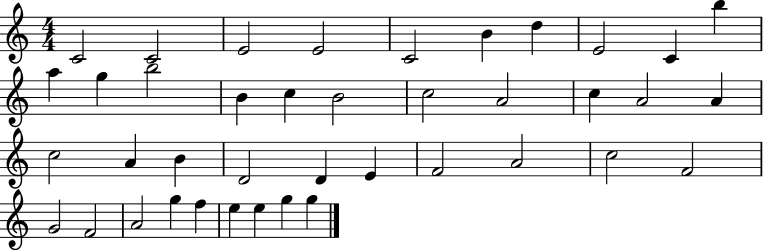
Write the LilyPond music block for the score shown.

{
  \clef treble
  \numericTimeSignature
  \time 4/4
  \key c \major
  c'2 c'2 | e'2 e'2 | c'2 b'4 d''4 | e'2 c'4 b''4 | \break a''4 g''4 b''2 | b'4 c''4 b'2 | c''2 a'2 | c''4 a'2 a'4 | \break c''2 a'4 b'4 | d'2 d'4 e'4 | f'2 a'2 | c''2 f'2 | \break g'2 f'2 | a'2 g''4 f''4 | e''4 e''4 g''4 g''4 | \bar "|."
}